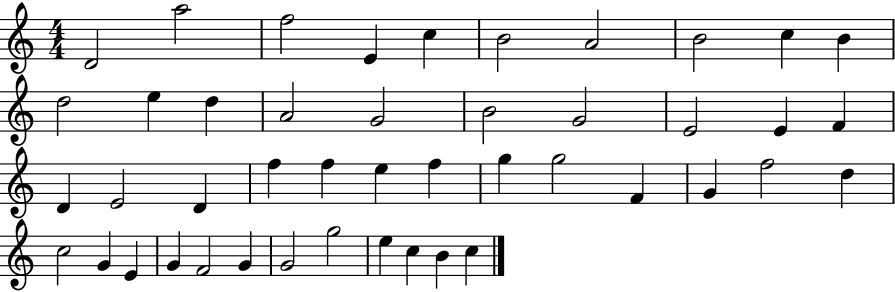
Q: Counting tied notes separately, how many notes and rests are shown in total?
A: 45